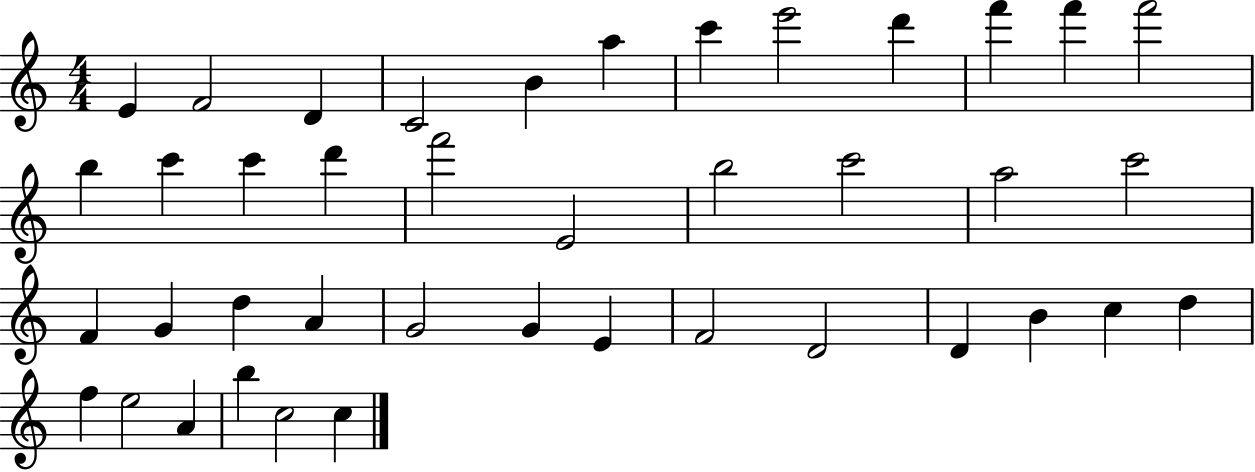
E4/q F4/h D4/q C4/h B4/q A5/q C6/q E6/h D6/q F6/q F6/q F6/h B5/q C6/q C6/q D6/q F6/h E4/h B5/h C6/h A5/h C6/h F4/q G4/q D5/q A4/q G4/h G4/q E4/q F4/h D4/h D4/q B4/q C5/q D5/q F5/q E5/h A4/q B5/q C5/h C5/q